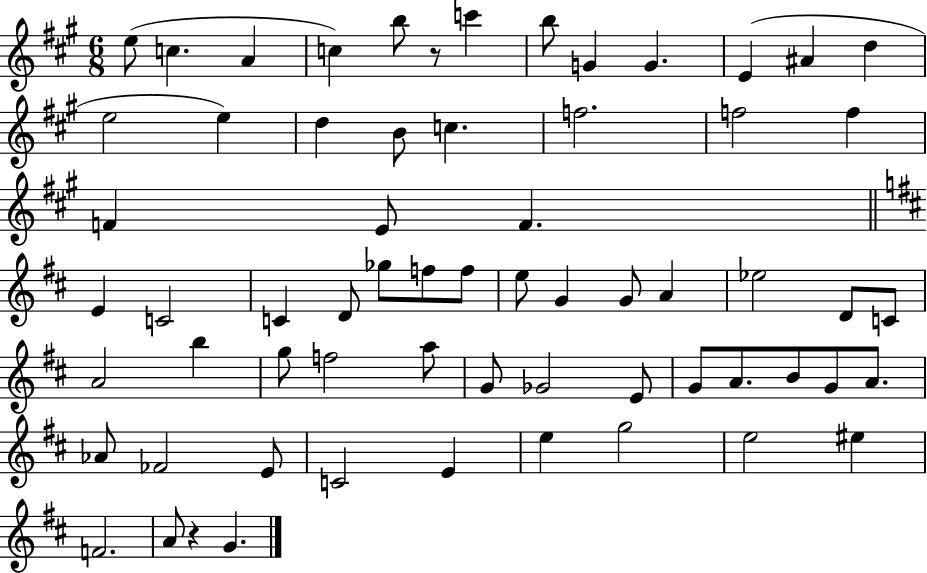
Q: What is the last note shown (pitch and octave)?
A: G4